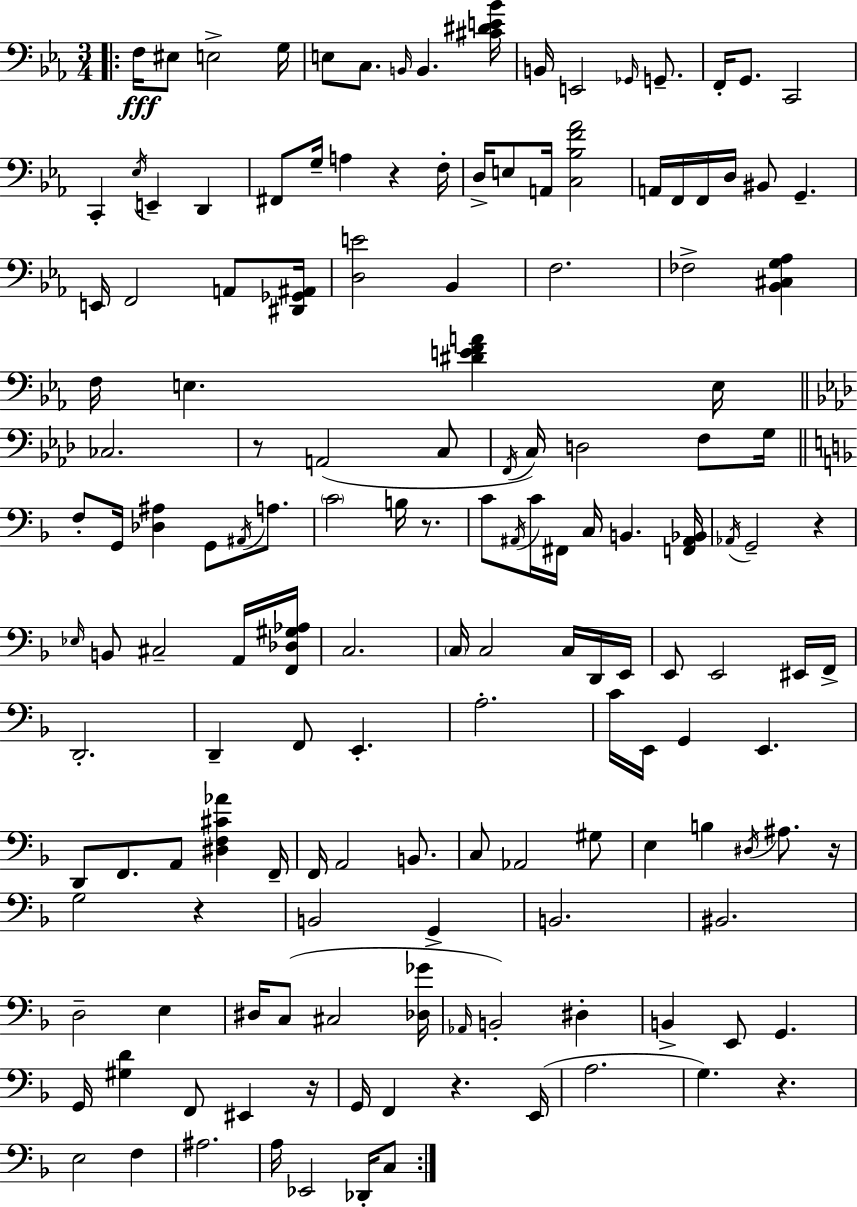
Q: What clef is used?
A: bass